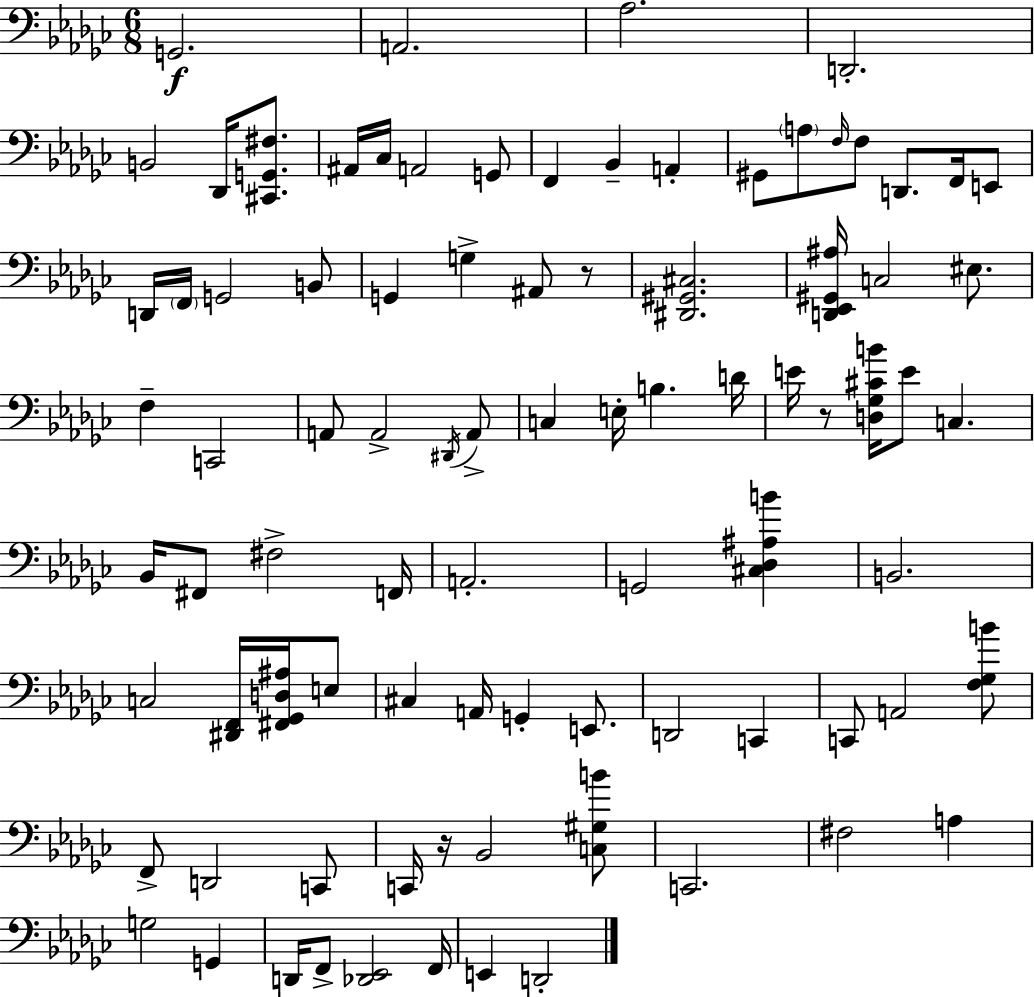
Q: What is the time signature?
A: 6/8